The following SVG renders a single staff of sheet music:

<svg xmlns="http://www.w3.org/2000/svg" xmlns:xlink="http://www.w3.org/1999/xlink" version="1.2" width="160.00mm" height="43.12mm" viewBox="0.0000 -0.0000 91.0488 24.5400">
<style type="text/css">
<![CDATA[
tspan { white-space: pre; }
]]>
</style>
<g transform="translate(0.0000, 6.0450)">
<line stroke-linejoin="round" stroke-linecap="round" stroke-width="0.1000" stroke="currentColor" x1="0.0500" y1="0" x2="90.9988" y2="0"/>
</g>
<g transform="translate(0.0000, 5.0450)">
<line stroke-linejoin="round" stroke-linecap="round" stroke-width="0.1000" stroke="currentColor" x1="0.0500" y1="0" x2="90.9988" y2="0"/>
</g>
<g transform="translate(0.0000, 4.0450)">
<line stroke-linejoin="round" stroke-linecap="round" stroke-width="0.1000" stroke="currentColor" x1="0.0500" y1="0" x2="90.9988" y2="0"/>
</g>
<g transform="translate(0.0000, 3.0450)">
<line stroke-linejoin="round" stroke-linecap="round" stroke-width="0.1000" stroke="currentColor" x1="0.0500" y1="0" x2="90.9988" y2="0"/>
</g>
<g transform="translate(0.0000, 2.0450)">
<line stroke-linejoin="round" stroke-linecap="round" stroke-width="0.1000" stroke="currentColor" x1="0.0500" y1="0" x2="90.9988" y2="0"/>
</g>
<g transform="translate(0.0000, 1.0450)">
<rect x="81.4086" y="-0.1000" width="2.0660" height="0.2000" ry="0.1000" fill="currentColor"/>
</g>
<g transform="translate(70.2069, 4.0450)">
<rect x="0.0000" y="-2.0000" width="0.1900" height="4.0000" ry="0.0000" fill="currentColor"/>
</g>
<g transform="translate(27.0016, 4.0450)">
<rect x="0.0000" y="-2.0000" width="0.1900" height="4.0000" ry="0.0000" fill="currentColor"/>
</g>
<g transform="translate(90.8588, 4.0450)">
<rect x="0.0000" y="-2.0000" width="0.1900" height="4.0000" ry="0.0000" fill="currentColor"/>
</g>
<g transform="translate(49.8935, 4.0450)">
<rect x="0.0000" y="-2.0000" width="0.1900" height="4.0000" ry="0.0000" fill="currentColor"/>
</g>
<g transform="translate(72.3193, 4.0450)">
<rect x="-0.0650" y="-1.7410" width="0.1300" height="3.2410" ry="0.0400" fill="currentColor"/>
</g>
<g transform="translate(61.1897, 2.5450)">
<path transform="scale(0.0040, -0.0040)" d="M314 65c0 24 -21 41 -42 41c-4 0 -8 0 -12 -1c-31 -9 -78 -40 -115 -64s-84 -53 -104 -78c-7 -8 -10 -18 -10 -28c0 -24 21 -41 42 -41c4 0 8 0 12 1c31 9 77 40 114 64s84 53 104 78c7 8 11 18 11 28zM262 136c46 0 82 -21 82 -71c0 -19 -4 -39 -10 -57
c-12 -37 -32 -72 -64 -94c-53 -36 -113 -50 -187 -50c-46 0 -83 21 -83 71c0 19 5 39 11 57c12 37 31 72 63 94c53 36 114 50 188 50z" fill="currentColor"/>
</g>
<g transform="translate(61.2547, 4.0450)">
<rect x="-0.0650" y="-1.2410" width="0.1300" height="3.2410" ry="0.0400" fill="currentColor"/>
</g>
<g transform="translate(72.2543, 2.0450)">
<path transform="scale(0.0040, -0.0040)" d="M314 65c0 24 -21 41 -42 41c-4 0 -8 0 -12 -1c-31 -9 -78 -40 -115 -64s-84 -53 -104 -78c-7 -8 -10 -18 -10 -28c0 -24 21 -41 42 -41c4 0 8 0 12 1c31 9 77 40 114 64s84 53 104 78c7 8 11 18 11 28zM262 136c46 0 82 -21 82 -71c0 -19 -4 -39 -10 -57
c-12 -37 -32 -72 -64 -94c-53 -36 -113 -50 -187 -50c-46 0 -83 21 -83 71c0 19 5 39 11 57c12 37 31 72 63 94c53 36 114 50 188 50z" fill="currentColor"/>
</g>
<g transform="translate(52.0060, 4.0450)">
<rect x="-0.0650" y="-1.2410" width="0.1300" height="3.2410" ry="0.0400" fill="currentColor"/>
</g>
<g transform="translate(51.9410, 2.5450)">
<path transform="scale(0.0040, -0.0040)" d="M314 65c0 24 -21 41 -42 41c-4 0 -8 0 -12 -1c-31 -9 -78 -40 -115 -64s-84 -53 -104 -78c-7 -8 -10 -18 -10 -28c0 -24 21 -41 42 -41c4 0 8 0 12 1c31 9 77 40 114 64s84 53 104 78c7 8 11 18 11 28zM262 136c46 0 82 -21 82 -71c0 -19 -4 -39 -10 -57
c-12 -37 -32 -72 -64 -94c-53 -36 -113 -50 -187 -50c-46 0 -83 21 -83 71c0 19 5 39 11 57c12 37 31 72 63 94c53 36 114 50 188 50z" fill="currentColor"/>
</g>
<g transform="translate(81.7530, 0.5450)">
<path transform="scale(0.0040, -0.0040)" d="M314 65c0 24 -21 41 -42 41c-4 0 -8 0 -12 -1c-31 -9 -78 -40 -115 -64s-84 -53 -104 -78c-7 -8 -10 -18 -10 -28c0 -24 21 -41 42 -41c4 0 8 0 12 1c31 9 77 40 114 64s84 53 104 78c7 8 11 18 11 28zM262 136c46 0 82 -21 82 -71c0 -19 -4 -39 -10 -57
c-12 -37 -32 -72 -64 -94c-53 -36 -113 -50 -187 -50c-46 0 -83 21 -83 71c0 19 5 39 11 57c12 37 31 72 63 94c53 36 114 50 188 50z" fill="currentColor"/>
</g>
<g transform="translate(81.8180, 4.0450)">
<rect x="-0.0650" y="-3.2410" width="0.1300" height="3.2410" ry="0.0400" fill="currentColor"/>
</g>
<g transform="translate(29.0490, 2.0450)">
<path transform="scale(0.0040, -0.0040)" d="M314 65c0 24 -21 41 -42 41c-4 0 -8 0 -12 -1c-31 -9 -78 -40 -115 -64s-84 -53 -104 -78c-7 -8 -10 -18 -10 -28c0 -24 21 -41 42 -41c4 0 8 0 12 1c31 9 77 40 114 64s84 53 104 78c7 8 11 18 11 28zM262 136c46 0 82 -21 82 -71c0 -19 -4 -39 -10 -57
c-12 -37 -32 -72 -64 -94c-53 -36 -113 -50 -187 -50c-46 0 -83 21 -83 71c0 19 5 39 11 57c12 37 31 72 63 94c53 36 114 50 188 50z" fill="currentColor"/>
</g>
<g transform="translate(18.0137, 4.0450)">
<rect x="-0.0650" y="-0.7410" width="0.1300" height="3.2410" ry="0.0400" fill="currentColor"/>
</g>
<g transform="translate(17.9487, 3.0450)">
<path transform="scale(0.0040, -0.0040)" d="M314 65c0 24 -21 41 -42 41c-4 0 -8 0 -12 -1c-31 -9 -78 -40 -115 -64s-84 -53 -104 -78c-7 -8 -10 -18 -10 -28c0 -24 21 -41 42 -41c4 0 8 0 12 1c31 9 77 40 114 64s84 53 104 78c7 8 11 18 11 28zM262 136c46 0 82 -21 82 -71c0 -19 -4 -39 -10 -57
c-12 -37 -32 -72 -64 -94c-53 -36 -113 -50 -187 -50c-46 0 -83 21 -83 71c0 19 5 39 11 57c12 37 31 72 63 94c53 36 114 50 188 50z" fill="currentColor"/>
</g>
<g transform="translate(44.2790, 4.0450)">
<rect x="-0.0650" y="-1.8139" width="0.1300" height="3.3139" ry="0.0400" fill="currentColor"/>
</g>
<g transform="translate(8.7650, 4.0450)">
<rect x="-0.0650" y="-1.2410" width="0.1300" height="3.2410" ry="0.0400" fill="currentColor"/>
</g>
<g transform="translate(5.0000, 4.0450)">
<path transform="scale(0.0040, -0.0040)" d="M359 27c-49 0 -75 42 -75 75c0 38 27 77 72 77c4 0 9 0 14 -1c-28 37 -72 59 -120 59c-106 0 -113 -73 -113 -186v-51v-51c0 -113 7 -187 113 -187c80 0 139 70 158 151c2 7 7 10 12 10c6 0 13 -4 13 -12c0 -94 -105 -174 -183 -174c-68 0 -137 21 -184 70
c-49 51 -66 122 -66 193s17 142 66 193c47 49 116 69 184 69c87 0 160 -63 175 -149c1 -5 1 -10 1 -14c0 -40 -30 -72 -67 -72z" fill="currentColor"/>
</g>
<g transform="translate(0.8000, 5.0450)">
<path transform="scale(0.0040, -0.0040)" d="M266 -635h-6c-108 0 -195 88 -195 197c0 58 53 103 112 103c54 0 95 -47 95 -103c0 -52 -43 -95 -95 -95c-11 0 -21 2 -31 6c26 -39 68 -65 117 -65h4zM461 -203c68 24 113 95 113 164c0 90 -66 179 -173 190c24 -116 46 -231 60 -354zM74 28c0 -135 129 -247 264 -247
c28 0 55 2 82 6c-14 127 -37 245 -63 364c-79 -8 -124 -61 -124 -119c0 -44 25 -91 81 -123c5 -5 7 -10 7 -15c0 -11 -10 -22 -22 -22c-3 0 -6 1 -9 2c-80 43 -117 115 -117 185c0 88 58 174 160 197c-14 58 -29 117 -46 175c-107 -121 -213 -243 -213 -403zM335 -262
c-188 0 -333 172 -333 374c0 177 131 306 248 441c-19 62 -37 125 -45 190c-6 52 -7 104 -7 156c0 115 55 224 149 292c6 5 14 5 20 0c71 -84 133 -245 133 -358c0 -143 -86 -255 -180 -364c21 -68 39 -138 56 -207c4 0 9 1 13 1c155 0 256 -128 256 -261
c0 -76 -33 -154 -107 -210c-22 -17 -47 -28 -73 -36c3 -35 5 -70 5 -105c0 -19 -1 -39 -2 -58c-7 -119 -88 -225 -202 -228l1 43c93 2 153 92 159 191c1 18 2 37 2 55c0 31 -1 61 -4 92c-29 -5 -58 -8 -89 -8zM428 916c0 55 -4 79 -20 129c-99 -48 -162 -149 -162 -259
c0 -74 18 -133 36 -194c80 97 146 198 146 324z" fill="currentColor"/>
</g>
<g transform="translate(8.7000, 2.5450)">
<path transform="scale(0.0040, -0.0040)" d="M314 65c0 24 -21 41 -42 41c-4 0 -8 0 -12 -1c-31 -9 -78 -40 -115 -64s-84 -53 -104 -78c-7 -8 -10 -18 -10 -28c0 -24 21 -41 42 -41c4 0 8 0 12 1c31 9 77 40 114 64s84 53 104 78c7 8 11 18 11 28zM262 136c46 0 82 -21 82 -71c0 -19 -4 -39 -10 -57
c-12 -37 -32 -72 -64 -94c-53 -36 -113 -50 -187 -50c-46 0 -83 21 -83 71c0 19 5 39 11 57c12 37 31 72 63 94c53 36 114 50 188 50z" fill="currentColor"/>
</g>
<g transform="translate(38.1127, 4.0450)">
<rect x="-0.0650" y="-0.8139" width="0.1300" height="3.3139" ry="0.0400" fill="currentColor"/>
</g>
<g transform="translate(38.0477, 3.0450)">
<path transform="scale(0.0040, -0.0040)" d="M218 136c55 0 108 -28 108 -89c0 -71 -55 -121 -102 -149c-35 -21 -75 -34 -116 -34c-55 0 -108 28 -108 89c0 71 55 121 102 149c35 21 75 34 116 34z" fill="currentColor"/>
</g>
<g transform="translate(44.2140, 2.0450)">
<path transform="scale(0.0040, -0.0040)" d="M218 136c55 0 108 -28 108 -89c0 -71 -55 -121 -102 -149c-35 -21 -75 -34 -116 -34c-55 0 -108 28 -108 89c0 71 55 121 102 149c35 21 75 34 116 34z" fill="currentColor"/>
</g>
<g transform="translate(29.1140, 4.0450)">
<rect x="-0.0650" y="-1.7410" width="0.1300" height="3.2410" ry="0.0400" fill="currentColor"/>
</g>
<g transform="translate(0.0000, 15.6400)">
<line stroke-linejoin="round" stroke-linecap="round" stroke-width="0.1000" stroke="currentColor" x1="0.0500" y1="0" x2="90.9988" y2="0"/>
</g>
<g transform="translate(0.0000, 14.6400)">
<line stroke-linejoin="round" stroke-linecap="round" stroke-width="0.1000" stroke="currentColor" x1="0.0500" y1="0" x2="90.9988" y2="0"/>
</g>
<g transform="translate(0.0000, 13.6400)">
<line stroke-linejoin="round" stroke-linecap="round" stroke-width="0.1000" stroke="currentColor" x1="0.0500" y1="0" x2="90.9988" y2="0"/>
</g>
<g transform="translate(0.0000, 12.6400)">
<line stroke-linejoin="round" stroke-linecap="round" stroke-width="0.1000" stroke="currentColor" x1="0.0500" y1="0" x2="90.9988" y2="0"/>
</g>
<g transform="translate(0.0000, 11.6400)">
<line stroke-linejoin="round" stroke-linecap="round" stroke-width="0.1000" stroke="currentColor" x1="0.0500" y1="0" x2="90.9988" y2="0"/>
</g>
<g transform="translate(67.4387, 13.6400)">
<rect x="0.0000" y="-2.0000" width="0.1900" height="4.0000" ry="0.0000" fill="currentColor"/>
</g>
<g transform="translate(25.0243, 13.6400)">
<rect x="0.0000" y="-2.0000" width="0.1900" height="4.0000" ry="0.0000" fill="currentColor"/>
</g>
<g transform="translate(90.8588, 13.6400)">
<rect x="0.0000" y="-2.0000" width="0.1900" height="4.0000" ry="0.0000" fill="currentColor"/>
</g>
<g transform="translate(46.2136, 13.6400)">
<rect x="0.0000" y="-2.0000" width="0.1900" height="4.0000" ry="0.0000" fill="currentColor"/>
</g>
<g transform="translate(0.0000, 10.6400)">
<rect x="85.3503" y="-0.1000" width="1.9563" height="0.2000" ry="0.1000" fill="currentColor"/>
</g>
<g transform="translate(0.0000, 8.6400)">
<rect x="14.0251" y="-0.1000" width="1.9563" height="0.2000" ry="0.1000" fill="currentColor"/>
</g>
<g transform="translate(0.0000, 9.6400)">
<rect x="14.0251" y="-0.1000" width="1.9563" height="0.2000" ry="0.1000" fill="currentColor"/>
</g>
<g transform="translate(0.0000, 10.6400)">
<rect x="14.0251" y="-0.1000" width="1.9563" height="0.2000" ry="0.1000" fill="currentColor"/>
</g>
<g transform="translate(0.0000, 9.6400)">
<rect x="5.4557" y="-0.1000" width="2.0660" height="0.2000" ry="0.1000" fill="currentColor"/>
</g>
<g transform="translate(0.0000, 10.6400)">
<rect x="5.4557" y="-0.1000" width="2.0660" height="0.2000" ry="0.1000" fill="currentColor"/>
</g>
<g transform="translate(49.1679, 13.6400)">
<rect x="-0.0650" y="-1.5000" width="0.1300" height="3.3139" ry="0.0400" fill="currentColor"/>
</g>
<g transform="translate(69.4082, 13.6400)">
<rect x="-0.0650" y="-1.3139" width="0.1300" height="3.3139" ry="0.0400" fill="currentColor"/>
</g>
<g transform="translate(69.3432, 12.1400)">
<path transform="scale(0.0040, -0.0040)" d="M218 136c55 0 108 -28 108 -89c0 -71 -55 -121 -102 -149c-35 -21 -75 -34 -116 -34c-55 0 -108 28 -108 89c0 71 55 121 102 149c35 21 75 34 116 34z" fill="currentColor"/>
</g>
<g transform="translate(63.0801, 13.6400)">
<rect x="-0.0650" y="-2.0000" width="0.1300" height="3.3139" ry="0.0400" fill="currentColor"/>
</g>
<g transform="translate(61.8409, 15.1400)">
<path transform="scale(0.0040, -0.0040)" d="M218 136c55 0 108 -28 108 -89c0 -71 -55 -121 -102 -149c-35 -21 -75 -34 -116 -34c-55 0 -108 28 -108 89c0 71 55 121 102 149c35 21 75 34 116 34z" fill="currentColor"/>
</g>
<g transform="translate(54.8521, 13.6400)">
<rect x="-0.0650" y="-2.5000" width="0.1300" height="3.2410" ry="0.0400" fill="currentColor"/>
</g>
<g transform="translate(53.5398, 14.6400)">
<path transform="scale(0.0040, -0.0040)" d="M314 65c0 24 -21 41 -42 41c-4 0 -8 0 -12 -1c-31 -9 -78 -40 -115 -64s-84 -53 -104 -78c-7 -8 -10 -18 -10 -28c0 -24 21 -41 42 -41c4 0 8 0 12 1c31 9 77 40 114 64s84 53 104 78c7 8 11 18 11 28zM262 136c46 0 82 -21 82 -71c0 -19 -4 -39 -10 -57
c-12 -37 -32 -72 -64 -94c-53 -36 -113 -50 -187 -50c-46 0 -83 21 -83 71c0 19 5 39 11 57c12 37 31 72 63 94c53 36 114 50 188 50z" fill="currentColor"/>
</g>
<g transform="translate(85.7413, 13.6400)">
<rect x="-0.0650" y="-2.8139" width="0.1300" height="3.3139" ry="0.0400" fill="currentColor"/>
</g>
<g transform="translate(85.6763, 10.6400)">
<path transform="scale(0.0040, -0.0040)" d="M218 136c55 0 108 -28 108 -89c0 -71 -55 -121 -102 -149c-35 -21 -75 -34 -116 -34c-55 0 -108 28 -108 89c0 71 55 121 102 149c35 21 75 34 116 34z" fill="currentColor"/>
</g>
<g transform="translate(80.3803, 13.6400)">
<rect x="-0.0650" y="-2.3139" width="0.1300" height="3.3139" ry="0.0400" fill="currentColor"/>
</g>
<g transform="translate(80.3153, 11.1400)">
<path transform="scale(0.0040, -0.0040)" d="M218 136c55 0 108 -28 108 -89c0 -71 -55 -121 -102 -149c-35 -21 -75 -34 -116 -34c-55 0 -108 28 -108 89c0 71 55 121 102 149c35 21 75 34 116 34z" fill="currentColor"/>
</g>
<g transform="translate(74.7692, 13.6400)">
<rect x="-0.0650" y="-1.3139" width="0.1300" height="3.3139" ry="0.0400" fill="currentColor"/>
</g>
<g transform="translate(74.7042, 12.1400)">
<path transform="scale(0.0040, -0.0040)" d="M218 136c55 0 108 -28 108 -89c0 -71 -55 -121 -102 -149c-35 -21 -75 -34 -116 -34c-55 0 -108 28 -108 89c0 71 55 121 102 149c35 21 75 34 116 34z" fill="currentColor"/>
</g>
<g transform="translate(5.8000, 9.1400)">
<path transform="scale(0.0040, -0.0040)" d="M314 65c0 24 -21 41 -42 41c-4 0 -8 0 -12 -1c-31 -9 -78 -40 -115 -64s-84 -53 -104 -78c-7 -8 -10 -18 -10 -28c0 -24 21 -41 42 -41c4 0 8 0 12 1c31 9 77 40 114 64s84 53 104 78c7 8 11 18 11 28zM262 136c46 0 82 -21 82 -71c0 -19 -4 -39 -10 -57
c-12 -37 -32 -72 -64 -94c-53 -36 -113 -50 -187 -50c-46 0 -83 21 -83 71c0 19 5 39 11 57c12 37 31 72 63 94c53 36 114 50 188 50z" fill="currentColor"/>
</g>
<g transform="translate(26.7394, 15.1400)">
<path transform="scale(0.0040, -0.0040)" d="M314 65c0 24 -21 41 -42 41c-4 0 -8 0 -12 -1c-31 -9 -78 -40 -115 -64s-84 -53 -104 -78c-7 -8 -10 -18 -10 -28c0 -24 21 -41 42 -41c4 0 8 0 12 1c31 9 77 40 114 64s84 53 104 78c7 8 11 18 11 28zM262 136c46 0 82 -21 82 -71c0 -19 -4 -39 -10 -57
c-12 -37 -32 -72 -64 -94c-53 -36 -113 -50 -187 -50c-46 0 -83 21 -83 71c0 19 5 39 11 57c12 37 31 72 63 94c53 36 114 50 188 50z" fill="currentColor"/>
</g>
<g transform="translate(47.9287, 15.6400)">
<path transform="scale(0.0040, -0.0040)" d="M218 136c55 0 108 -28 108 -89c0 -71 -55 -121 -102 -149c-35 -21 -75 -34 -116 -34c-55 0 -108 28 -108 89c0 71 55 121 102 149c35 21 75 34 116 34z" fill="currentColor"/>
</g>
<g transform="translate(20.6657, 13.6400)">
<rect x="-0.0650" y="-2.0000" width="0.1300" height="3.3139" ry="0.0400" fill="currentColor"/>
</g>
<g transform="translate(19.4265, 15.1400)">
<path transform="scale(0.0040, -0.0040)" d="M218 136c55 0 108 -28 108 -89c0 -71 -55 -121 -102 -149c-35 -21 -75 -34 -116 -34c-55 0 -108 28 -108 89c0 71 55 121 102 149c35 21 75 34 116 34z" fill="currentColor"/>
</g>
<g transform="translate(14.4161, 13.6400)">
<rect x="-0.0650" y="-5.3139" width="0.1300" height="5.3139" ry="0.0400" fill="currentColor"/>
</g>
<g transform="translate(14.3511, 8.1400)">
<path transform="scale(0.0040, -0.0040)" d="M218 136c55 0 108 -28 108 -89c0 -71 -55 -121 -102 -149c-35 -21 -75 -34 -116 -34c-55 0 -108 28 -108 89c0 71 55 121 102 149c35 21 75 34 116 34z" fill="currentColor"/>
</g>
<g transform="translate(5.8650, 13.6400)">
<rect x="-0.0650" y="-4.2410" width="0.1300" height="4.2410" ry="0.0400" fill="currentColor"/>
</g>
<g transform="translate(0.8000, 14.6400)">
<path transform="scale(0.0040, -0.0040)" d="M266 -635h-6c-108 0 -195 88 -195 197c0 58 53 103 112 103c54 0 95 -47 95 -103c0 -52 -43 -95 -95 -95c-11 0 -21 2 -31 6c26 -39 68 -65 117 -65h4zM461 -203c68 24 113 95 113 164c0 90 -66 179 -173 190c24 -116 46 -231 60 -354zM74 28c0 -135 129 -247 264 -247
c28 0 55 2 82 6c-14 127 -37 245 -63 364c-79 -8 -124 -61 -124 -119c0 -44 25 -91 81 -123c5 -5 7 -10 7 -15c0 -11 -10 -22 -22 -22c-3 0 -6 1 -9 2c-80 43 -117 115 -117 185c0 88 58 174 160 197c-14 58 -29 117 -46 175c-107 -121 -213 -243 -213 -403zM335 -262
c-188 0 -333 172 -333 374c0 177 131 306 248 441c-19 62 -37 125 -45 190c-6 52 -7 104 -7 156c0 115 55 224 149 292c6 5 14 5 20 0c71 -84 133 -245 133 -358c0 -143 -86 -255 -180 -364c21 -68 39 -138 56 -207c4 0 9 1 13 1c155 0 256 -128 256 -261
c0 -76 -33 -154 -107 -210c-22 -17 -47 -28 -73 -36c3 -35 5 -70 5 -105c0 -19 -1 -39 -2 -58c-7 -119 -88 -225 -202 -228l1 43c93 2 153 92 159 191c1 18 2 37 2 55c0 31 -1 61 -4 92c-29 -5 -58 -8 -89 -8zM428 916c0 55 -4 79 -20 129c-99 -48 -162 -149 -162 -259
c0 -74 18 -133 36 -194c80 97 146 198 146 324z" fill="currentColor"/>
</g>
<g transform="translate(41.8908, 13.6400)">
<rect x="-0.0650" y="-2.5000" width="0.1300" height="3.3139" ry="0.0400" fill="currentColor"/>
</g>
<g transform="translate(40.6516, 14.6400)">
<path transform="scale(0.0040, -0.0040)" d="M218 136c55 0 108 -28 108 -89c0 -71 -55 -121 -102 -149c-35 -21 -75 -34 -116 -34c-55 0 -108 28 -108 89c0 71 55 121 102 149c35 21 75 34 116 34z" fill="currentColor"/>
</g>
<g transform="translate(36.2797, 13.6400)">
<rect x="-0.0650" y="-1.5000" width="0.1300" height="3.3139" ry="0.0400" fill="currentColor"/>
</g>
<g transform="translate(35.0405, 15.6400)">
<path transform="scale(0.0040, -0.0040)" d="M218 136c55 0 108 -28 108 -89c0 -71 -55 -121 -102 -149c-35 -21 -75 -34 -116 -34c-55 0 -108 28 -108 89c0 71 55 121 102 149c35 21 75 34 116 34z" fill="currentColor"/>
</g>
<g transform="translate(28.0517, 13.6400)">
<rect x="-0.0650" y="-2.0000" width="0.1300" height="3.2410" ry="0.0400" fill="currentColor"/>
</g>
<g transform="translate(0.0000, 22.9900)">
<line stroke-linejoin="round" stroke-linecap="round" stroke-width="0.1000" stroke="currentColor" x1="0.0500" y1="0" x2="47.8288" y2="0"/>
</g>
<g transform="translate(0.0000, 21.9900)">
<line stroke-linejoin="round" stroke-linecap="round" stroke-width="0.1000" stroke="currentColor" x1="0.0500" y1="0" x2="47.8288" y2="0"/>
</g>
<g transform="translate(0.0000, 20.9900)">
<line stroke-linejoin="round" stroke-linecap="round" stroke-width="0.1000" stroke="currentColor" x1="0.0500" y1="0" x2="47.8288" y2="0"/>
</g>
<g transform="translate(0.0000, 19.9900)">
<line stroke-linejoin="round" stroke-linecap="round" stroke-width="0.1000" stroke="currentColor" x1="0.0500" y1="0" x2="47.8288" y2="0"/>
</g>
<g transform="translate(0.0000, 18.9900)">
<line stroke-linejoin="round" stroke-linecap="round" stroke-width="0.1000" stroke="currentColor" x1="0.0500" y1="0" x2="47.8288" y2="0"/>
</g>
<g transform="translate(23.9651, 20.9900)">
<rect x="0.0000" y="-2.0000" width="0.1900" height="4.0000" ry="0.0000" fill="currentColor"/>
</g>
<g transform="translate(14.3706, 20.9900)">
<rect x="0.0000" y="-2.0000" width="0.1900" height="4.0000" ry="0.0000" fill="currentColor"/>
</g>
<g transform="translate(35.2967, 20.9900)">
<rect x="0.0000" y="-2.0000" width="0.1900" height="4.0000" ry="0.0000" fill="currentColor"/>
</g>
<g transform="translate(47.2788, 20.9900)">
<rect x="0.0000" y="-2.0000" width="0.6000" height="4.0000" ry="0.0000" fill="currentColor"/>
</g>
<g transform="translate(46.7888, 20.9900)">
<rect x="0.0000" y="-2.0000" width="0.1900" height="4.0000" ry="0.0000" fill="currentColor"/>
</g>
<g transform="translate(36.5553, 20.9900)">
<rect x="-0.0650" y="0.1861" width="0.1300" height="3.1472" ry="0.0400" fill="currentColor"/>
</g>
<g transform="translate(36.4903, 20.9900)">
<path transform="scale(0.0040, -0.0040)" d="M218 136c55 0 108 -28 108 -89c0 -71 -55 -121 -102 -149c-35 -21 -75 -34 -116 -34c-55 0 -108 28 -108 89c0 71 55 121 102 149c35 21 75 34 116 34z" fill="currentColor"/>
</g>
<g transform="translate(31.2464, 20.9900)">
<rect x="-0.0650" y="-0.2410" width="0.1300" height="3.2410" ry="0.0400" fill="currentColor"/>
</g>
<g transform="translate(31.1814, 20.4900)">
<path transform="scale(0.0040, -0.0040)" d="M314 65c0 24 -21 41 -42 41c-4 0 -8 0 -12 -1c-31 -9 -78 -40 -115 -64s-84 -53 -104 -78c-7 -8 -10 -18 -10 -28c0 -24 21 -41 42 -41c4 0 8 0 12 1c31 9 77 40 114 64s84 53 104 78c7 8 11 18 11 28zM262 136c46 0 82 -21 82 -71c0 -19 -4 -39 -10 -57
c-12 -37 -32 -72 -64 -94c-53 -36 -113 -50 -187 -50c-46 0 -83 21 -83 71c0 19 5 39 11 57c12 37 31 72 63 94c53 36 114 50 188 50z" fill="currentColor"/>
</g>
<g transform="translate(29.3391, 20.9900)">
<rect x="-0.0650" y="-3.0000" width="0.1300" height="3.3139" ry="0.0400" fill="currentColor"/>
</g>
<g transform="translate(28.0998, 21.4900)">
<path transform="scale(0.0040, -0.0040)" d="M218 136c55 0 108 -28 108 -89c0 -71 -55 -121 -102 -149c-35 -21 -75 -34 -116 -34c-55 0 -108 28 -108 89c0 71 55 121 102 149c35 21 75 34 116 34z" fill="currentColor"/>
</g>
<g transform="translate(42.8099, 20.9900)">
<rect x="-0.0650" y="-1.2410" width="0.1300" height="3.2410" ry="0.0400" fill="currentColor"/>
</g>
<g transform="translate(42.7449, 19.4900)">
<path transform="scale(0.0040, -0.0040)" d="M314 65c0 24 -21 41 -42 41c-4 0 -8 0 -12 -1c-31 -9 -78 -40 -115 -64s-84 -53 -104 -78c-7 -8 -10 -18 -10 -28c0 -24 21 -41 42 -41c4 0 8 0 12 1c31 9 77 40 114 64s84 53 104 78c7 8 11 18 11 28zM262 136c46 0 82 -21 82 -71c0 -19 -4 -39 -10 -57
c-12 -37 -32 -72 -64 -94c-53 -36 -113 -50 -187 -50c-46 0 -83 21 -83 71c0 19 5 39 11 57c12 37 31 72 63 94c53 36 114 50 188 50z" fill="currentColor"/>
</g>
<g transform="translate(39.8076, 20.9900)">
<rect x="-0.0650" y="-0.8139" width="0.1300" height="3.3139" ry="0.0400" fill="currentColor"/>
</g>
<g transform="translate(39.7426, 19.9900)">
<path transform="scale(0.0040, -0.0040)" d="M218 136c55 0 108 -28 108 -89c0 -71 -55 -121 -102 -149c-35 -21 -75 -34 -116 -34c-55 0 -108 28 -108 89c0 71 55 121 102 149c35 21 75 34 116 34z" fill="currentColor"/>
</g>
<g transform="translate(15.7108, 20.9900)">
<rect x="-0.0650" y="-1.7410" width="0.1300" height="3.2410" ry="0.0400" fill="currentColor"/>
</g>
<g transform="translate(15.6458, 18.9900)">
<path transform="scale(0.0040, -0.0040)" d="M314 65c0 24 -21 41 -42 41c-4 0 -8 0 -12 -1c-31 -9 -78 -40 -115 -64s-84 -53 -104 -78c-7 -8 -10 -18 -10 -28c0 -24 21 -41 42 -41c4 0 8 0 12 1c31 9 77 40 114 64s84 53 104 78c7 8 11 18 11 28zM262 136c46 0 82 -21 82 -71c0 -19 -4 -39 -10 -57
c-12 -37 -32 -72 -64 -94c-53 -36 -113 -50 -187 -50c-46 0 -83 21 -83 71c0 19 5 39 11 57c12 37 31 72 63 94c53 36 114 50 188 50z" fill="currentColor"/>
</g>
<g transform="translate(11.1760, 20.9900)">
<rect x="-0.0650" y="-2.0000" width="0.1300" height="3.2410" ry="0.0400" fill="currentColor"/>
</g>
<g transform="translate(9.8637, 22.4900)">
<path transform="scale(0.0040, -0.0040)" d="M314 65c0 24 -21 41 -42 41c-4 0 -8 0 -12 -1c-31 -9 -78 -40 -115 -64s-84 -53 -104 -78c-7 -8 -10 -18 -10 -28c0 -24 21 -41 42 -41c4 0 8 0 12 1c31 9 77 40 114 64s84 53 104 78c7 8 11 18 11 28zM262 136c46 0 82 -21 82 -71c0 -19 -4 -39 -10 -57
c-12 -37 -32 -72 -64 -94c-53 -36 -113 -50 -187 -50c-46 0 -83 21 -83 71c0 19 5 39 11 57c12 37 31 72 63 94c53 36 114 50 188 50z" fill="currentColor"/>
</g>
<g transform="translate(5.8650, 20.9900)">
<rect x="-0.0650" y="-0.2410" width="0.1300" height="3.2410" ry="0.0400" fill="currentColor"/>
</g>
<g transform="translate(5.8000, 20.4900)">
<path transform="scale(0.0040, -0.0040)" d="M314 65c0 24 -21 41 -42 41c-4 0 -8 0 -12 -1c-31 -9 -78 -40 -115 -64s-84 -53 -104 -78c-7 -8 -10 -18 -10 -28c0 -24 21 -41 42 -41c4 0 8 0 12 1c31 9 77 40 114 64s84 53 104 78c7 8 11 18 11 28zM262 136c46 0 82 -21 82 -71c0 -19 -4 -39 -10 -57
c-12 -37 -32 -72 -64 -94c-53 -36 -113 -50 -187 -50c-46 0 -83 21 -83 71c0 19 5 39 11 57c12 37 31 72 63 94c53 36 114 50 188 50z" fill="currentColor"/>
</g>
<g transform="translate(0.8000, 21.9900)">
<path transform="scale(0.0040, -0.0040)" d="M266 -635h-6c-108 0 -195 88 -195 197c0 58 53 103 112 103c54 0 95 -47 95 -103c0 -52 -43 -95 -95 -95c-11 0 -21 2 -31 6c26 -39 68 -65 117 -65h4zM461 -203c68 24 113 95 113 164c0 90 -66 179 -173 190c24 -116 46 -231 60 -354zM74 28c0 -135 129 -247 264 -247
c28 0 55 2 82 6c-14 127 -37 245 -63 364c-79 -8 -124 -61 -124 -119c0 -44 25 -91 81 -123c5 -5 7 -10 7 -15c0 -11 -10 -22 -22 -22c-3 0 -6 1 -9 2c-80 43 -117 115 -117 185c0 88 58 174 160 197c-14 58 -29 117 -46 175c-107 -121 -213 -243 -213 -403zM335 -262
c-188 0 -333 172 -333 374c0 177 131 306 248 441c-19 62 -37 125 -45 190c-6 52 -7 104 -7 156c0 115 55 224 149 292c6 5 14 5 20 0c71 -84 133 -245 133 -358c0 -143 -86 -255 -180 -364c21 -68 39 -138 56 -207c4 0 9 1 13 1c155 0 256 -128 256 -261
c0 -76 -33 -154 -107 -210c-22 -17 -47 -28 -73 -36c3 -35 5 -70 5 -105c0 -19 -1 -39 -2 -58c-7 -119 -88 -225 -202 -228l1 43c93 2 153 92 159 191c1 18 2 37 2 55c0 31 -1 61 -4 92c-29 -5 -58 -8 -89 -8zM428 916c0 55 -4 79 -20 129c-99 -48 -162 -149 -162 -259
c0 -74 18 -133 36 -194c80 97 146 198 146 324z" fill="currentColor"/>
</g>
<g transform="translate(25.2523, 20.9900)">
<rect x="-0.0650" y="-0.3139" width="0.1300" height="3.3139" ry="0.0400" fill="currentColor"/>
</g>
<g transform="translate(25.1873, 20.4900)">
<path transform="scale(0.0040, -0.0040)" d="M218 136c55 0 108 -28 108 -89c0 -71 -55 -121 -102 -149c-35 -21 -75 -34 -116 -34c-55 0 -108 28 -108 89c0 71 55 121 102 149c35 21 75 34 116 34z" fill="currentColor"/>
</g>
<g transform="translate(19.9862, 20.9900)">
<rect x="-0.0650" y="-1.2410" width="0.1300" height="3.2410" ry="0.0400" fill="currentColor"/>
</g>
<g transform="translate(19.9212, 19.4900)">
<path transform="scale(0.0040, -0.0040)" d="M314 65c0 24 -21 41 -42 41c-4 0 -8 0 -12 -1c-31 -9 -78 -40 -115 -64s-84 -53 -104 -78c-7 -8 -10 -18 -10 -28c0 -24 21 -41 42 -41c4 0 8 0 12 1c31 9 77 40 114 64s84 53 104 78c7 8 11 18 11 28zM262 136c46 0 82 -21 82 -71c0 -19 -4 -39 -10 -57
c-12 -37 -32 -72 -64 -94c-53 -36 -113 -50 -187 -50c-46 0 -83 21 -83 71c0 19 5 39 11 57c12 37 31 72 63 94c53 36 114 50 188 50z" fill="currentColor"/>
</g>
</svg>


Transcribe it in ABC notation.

X:1
T:
M:C
L:1/8
K:C
e4 d4 | f4 d2 f2 | e4 e4 | f4 b4 |
d'4 f'2 F2 | F4 E2 G2 | E2 G4 F2 | e2 e2 g2 a2 |
c4 F4 | f4 e4 | c2 A2 c4 | B2 d2 e4 |]